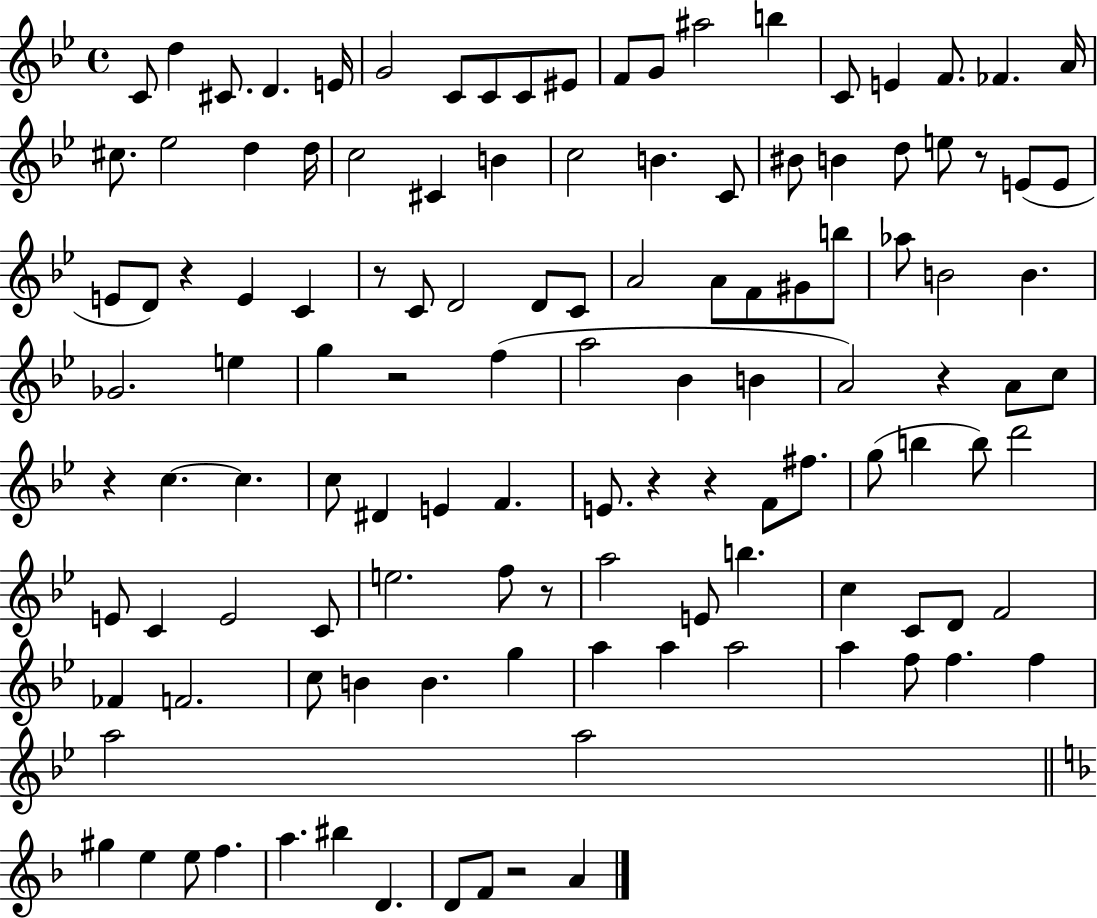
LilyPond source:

{
  \clef treble
  \time 4/4
  \defaultTimeSignature
  \key bes \major
  c'8 d''4 cis'8. d'4. e'16 | g'2 c'8 c'8 c'8 eis'8 | f'8 g'8 ais''2 b''4 | c'8 e'4 f'8. fes'4. a'16 | \break cis''8. ees''2 d''4 d''16 | c''2 cis'4 b'4 | c''2 b'4. c'8 | bis'8 b'4 d''8 e''8 r8 e'8( e'8 | \break e'8 d'8) r4 e'4 c'4 | r8 c'8 d'2 d'8 c'8 | a'2 a'8 f'8 gis'8 b''8 | aes''8 b'2 b'4. | \break ges'2. e''4 | g''4 r2 f''4( | a''2 bes'4 b'4 | a'2) r4 a'8 c''8 | \break r4 c''4.~ c''4. | c''8 dis'4 e'4 f'4. | e'8. r4 r4 f'8 fis''8. | g''8( b''4 b''8) d'''2 | \break e'8 c'4 e'2 c'8 | e''2. f''8 r8 | a''2 e'8 b''4. | c''4 c'8 d'8 f'2 | \break fes'4 f'2. | c''8 b'4 b'4. g''4 | a''4 a''4 a''2 | a''4 f''8 f''4. f''4 | \break a''2 a''2 | \bar "||" \break \key d \minor gis''4 e''4 e''8 f''4. | a''4. bis''4 d'4. | d'8 f'8 r2 a'4 | \bar "|."
}